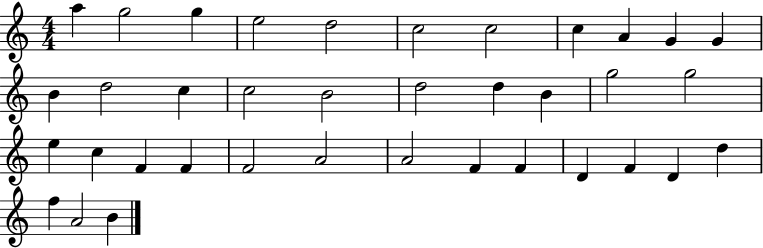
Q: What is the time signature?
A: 4/4